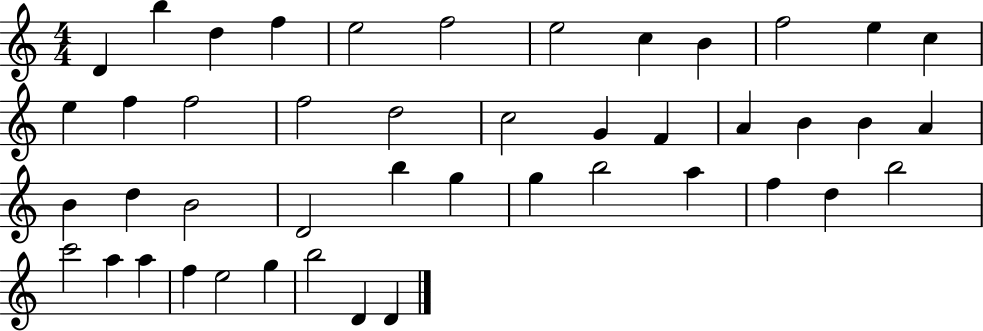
D4/q B5/q D5/q F5/q E5/h F5/h E5/h C5/q B4/q F5/h E5/q C5/q E5/q F5/q F5/h F5/h D5/h C5/h G4/q F4/q A4/q B4/q B4/q A4/q B4/q D5/q B4/h D4/h B5/q G5/q G5/q B5/h A5/q F5/q D5/q B5/h C6/h A5/q A5/q F5/q E5/h G5/q B5/h D4/q D4/q